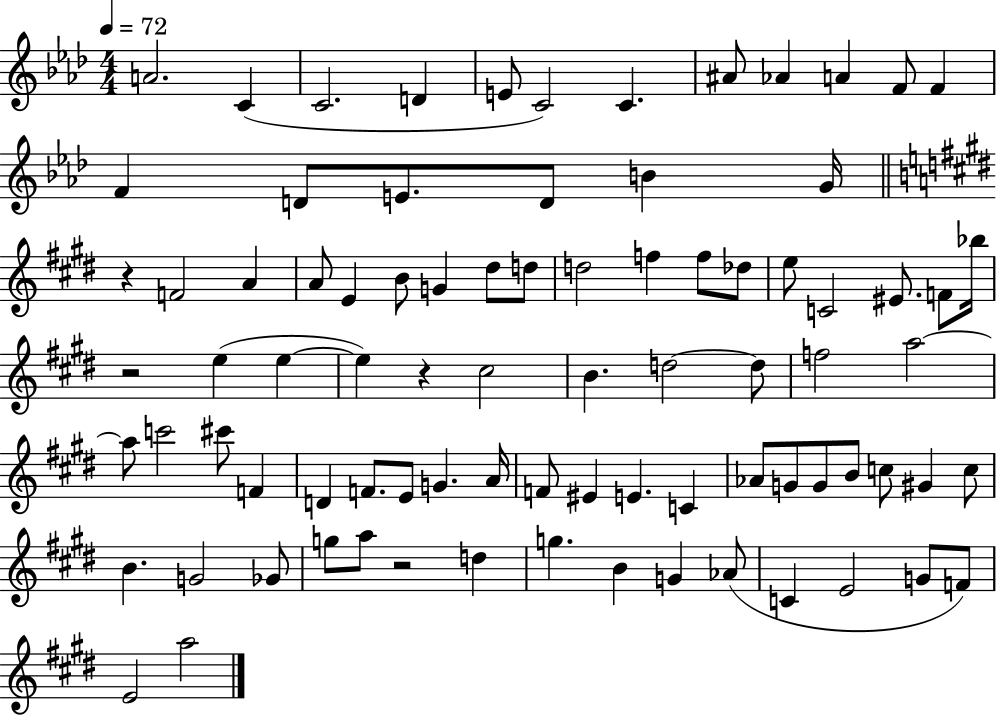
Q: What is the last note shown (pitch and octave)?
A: A5